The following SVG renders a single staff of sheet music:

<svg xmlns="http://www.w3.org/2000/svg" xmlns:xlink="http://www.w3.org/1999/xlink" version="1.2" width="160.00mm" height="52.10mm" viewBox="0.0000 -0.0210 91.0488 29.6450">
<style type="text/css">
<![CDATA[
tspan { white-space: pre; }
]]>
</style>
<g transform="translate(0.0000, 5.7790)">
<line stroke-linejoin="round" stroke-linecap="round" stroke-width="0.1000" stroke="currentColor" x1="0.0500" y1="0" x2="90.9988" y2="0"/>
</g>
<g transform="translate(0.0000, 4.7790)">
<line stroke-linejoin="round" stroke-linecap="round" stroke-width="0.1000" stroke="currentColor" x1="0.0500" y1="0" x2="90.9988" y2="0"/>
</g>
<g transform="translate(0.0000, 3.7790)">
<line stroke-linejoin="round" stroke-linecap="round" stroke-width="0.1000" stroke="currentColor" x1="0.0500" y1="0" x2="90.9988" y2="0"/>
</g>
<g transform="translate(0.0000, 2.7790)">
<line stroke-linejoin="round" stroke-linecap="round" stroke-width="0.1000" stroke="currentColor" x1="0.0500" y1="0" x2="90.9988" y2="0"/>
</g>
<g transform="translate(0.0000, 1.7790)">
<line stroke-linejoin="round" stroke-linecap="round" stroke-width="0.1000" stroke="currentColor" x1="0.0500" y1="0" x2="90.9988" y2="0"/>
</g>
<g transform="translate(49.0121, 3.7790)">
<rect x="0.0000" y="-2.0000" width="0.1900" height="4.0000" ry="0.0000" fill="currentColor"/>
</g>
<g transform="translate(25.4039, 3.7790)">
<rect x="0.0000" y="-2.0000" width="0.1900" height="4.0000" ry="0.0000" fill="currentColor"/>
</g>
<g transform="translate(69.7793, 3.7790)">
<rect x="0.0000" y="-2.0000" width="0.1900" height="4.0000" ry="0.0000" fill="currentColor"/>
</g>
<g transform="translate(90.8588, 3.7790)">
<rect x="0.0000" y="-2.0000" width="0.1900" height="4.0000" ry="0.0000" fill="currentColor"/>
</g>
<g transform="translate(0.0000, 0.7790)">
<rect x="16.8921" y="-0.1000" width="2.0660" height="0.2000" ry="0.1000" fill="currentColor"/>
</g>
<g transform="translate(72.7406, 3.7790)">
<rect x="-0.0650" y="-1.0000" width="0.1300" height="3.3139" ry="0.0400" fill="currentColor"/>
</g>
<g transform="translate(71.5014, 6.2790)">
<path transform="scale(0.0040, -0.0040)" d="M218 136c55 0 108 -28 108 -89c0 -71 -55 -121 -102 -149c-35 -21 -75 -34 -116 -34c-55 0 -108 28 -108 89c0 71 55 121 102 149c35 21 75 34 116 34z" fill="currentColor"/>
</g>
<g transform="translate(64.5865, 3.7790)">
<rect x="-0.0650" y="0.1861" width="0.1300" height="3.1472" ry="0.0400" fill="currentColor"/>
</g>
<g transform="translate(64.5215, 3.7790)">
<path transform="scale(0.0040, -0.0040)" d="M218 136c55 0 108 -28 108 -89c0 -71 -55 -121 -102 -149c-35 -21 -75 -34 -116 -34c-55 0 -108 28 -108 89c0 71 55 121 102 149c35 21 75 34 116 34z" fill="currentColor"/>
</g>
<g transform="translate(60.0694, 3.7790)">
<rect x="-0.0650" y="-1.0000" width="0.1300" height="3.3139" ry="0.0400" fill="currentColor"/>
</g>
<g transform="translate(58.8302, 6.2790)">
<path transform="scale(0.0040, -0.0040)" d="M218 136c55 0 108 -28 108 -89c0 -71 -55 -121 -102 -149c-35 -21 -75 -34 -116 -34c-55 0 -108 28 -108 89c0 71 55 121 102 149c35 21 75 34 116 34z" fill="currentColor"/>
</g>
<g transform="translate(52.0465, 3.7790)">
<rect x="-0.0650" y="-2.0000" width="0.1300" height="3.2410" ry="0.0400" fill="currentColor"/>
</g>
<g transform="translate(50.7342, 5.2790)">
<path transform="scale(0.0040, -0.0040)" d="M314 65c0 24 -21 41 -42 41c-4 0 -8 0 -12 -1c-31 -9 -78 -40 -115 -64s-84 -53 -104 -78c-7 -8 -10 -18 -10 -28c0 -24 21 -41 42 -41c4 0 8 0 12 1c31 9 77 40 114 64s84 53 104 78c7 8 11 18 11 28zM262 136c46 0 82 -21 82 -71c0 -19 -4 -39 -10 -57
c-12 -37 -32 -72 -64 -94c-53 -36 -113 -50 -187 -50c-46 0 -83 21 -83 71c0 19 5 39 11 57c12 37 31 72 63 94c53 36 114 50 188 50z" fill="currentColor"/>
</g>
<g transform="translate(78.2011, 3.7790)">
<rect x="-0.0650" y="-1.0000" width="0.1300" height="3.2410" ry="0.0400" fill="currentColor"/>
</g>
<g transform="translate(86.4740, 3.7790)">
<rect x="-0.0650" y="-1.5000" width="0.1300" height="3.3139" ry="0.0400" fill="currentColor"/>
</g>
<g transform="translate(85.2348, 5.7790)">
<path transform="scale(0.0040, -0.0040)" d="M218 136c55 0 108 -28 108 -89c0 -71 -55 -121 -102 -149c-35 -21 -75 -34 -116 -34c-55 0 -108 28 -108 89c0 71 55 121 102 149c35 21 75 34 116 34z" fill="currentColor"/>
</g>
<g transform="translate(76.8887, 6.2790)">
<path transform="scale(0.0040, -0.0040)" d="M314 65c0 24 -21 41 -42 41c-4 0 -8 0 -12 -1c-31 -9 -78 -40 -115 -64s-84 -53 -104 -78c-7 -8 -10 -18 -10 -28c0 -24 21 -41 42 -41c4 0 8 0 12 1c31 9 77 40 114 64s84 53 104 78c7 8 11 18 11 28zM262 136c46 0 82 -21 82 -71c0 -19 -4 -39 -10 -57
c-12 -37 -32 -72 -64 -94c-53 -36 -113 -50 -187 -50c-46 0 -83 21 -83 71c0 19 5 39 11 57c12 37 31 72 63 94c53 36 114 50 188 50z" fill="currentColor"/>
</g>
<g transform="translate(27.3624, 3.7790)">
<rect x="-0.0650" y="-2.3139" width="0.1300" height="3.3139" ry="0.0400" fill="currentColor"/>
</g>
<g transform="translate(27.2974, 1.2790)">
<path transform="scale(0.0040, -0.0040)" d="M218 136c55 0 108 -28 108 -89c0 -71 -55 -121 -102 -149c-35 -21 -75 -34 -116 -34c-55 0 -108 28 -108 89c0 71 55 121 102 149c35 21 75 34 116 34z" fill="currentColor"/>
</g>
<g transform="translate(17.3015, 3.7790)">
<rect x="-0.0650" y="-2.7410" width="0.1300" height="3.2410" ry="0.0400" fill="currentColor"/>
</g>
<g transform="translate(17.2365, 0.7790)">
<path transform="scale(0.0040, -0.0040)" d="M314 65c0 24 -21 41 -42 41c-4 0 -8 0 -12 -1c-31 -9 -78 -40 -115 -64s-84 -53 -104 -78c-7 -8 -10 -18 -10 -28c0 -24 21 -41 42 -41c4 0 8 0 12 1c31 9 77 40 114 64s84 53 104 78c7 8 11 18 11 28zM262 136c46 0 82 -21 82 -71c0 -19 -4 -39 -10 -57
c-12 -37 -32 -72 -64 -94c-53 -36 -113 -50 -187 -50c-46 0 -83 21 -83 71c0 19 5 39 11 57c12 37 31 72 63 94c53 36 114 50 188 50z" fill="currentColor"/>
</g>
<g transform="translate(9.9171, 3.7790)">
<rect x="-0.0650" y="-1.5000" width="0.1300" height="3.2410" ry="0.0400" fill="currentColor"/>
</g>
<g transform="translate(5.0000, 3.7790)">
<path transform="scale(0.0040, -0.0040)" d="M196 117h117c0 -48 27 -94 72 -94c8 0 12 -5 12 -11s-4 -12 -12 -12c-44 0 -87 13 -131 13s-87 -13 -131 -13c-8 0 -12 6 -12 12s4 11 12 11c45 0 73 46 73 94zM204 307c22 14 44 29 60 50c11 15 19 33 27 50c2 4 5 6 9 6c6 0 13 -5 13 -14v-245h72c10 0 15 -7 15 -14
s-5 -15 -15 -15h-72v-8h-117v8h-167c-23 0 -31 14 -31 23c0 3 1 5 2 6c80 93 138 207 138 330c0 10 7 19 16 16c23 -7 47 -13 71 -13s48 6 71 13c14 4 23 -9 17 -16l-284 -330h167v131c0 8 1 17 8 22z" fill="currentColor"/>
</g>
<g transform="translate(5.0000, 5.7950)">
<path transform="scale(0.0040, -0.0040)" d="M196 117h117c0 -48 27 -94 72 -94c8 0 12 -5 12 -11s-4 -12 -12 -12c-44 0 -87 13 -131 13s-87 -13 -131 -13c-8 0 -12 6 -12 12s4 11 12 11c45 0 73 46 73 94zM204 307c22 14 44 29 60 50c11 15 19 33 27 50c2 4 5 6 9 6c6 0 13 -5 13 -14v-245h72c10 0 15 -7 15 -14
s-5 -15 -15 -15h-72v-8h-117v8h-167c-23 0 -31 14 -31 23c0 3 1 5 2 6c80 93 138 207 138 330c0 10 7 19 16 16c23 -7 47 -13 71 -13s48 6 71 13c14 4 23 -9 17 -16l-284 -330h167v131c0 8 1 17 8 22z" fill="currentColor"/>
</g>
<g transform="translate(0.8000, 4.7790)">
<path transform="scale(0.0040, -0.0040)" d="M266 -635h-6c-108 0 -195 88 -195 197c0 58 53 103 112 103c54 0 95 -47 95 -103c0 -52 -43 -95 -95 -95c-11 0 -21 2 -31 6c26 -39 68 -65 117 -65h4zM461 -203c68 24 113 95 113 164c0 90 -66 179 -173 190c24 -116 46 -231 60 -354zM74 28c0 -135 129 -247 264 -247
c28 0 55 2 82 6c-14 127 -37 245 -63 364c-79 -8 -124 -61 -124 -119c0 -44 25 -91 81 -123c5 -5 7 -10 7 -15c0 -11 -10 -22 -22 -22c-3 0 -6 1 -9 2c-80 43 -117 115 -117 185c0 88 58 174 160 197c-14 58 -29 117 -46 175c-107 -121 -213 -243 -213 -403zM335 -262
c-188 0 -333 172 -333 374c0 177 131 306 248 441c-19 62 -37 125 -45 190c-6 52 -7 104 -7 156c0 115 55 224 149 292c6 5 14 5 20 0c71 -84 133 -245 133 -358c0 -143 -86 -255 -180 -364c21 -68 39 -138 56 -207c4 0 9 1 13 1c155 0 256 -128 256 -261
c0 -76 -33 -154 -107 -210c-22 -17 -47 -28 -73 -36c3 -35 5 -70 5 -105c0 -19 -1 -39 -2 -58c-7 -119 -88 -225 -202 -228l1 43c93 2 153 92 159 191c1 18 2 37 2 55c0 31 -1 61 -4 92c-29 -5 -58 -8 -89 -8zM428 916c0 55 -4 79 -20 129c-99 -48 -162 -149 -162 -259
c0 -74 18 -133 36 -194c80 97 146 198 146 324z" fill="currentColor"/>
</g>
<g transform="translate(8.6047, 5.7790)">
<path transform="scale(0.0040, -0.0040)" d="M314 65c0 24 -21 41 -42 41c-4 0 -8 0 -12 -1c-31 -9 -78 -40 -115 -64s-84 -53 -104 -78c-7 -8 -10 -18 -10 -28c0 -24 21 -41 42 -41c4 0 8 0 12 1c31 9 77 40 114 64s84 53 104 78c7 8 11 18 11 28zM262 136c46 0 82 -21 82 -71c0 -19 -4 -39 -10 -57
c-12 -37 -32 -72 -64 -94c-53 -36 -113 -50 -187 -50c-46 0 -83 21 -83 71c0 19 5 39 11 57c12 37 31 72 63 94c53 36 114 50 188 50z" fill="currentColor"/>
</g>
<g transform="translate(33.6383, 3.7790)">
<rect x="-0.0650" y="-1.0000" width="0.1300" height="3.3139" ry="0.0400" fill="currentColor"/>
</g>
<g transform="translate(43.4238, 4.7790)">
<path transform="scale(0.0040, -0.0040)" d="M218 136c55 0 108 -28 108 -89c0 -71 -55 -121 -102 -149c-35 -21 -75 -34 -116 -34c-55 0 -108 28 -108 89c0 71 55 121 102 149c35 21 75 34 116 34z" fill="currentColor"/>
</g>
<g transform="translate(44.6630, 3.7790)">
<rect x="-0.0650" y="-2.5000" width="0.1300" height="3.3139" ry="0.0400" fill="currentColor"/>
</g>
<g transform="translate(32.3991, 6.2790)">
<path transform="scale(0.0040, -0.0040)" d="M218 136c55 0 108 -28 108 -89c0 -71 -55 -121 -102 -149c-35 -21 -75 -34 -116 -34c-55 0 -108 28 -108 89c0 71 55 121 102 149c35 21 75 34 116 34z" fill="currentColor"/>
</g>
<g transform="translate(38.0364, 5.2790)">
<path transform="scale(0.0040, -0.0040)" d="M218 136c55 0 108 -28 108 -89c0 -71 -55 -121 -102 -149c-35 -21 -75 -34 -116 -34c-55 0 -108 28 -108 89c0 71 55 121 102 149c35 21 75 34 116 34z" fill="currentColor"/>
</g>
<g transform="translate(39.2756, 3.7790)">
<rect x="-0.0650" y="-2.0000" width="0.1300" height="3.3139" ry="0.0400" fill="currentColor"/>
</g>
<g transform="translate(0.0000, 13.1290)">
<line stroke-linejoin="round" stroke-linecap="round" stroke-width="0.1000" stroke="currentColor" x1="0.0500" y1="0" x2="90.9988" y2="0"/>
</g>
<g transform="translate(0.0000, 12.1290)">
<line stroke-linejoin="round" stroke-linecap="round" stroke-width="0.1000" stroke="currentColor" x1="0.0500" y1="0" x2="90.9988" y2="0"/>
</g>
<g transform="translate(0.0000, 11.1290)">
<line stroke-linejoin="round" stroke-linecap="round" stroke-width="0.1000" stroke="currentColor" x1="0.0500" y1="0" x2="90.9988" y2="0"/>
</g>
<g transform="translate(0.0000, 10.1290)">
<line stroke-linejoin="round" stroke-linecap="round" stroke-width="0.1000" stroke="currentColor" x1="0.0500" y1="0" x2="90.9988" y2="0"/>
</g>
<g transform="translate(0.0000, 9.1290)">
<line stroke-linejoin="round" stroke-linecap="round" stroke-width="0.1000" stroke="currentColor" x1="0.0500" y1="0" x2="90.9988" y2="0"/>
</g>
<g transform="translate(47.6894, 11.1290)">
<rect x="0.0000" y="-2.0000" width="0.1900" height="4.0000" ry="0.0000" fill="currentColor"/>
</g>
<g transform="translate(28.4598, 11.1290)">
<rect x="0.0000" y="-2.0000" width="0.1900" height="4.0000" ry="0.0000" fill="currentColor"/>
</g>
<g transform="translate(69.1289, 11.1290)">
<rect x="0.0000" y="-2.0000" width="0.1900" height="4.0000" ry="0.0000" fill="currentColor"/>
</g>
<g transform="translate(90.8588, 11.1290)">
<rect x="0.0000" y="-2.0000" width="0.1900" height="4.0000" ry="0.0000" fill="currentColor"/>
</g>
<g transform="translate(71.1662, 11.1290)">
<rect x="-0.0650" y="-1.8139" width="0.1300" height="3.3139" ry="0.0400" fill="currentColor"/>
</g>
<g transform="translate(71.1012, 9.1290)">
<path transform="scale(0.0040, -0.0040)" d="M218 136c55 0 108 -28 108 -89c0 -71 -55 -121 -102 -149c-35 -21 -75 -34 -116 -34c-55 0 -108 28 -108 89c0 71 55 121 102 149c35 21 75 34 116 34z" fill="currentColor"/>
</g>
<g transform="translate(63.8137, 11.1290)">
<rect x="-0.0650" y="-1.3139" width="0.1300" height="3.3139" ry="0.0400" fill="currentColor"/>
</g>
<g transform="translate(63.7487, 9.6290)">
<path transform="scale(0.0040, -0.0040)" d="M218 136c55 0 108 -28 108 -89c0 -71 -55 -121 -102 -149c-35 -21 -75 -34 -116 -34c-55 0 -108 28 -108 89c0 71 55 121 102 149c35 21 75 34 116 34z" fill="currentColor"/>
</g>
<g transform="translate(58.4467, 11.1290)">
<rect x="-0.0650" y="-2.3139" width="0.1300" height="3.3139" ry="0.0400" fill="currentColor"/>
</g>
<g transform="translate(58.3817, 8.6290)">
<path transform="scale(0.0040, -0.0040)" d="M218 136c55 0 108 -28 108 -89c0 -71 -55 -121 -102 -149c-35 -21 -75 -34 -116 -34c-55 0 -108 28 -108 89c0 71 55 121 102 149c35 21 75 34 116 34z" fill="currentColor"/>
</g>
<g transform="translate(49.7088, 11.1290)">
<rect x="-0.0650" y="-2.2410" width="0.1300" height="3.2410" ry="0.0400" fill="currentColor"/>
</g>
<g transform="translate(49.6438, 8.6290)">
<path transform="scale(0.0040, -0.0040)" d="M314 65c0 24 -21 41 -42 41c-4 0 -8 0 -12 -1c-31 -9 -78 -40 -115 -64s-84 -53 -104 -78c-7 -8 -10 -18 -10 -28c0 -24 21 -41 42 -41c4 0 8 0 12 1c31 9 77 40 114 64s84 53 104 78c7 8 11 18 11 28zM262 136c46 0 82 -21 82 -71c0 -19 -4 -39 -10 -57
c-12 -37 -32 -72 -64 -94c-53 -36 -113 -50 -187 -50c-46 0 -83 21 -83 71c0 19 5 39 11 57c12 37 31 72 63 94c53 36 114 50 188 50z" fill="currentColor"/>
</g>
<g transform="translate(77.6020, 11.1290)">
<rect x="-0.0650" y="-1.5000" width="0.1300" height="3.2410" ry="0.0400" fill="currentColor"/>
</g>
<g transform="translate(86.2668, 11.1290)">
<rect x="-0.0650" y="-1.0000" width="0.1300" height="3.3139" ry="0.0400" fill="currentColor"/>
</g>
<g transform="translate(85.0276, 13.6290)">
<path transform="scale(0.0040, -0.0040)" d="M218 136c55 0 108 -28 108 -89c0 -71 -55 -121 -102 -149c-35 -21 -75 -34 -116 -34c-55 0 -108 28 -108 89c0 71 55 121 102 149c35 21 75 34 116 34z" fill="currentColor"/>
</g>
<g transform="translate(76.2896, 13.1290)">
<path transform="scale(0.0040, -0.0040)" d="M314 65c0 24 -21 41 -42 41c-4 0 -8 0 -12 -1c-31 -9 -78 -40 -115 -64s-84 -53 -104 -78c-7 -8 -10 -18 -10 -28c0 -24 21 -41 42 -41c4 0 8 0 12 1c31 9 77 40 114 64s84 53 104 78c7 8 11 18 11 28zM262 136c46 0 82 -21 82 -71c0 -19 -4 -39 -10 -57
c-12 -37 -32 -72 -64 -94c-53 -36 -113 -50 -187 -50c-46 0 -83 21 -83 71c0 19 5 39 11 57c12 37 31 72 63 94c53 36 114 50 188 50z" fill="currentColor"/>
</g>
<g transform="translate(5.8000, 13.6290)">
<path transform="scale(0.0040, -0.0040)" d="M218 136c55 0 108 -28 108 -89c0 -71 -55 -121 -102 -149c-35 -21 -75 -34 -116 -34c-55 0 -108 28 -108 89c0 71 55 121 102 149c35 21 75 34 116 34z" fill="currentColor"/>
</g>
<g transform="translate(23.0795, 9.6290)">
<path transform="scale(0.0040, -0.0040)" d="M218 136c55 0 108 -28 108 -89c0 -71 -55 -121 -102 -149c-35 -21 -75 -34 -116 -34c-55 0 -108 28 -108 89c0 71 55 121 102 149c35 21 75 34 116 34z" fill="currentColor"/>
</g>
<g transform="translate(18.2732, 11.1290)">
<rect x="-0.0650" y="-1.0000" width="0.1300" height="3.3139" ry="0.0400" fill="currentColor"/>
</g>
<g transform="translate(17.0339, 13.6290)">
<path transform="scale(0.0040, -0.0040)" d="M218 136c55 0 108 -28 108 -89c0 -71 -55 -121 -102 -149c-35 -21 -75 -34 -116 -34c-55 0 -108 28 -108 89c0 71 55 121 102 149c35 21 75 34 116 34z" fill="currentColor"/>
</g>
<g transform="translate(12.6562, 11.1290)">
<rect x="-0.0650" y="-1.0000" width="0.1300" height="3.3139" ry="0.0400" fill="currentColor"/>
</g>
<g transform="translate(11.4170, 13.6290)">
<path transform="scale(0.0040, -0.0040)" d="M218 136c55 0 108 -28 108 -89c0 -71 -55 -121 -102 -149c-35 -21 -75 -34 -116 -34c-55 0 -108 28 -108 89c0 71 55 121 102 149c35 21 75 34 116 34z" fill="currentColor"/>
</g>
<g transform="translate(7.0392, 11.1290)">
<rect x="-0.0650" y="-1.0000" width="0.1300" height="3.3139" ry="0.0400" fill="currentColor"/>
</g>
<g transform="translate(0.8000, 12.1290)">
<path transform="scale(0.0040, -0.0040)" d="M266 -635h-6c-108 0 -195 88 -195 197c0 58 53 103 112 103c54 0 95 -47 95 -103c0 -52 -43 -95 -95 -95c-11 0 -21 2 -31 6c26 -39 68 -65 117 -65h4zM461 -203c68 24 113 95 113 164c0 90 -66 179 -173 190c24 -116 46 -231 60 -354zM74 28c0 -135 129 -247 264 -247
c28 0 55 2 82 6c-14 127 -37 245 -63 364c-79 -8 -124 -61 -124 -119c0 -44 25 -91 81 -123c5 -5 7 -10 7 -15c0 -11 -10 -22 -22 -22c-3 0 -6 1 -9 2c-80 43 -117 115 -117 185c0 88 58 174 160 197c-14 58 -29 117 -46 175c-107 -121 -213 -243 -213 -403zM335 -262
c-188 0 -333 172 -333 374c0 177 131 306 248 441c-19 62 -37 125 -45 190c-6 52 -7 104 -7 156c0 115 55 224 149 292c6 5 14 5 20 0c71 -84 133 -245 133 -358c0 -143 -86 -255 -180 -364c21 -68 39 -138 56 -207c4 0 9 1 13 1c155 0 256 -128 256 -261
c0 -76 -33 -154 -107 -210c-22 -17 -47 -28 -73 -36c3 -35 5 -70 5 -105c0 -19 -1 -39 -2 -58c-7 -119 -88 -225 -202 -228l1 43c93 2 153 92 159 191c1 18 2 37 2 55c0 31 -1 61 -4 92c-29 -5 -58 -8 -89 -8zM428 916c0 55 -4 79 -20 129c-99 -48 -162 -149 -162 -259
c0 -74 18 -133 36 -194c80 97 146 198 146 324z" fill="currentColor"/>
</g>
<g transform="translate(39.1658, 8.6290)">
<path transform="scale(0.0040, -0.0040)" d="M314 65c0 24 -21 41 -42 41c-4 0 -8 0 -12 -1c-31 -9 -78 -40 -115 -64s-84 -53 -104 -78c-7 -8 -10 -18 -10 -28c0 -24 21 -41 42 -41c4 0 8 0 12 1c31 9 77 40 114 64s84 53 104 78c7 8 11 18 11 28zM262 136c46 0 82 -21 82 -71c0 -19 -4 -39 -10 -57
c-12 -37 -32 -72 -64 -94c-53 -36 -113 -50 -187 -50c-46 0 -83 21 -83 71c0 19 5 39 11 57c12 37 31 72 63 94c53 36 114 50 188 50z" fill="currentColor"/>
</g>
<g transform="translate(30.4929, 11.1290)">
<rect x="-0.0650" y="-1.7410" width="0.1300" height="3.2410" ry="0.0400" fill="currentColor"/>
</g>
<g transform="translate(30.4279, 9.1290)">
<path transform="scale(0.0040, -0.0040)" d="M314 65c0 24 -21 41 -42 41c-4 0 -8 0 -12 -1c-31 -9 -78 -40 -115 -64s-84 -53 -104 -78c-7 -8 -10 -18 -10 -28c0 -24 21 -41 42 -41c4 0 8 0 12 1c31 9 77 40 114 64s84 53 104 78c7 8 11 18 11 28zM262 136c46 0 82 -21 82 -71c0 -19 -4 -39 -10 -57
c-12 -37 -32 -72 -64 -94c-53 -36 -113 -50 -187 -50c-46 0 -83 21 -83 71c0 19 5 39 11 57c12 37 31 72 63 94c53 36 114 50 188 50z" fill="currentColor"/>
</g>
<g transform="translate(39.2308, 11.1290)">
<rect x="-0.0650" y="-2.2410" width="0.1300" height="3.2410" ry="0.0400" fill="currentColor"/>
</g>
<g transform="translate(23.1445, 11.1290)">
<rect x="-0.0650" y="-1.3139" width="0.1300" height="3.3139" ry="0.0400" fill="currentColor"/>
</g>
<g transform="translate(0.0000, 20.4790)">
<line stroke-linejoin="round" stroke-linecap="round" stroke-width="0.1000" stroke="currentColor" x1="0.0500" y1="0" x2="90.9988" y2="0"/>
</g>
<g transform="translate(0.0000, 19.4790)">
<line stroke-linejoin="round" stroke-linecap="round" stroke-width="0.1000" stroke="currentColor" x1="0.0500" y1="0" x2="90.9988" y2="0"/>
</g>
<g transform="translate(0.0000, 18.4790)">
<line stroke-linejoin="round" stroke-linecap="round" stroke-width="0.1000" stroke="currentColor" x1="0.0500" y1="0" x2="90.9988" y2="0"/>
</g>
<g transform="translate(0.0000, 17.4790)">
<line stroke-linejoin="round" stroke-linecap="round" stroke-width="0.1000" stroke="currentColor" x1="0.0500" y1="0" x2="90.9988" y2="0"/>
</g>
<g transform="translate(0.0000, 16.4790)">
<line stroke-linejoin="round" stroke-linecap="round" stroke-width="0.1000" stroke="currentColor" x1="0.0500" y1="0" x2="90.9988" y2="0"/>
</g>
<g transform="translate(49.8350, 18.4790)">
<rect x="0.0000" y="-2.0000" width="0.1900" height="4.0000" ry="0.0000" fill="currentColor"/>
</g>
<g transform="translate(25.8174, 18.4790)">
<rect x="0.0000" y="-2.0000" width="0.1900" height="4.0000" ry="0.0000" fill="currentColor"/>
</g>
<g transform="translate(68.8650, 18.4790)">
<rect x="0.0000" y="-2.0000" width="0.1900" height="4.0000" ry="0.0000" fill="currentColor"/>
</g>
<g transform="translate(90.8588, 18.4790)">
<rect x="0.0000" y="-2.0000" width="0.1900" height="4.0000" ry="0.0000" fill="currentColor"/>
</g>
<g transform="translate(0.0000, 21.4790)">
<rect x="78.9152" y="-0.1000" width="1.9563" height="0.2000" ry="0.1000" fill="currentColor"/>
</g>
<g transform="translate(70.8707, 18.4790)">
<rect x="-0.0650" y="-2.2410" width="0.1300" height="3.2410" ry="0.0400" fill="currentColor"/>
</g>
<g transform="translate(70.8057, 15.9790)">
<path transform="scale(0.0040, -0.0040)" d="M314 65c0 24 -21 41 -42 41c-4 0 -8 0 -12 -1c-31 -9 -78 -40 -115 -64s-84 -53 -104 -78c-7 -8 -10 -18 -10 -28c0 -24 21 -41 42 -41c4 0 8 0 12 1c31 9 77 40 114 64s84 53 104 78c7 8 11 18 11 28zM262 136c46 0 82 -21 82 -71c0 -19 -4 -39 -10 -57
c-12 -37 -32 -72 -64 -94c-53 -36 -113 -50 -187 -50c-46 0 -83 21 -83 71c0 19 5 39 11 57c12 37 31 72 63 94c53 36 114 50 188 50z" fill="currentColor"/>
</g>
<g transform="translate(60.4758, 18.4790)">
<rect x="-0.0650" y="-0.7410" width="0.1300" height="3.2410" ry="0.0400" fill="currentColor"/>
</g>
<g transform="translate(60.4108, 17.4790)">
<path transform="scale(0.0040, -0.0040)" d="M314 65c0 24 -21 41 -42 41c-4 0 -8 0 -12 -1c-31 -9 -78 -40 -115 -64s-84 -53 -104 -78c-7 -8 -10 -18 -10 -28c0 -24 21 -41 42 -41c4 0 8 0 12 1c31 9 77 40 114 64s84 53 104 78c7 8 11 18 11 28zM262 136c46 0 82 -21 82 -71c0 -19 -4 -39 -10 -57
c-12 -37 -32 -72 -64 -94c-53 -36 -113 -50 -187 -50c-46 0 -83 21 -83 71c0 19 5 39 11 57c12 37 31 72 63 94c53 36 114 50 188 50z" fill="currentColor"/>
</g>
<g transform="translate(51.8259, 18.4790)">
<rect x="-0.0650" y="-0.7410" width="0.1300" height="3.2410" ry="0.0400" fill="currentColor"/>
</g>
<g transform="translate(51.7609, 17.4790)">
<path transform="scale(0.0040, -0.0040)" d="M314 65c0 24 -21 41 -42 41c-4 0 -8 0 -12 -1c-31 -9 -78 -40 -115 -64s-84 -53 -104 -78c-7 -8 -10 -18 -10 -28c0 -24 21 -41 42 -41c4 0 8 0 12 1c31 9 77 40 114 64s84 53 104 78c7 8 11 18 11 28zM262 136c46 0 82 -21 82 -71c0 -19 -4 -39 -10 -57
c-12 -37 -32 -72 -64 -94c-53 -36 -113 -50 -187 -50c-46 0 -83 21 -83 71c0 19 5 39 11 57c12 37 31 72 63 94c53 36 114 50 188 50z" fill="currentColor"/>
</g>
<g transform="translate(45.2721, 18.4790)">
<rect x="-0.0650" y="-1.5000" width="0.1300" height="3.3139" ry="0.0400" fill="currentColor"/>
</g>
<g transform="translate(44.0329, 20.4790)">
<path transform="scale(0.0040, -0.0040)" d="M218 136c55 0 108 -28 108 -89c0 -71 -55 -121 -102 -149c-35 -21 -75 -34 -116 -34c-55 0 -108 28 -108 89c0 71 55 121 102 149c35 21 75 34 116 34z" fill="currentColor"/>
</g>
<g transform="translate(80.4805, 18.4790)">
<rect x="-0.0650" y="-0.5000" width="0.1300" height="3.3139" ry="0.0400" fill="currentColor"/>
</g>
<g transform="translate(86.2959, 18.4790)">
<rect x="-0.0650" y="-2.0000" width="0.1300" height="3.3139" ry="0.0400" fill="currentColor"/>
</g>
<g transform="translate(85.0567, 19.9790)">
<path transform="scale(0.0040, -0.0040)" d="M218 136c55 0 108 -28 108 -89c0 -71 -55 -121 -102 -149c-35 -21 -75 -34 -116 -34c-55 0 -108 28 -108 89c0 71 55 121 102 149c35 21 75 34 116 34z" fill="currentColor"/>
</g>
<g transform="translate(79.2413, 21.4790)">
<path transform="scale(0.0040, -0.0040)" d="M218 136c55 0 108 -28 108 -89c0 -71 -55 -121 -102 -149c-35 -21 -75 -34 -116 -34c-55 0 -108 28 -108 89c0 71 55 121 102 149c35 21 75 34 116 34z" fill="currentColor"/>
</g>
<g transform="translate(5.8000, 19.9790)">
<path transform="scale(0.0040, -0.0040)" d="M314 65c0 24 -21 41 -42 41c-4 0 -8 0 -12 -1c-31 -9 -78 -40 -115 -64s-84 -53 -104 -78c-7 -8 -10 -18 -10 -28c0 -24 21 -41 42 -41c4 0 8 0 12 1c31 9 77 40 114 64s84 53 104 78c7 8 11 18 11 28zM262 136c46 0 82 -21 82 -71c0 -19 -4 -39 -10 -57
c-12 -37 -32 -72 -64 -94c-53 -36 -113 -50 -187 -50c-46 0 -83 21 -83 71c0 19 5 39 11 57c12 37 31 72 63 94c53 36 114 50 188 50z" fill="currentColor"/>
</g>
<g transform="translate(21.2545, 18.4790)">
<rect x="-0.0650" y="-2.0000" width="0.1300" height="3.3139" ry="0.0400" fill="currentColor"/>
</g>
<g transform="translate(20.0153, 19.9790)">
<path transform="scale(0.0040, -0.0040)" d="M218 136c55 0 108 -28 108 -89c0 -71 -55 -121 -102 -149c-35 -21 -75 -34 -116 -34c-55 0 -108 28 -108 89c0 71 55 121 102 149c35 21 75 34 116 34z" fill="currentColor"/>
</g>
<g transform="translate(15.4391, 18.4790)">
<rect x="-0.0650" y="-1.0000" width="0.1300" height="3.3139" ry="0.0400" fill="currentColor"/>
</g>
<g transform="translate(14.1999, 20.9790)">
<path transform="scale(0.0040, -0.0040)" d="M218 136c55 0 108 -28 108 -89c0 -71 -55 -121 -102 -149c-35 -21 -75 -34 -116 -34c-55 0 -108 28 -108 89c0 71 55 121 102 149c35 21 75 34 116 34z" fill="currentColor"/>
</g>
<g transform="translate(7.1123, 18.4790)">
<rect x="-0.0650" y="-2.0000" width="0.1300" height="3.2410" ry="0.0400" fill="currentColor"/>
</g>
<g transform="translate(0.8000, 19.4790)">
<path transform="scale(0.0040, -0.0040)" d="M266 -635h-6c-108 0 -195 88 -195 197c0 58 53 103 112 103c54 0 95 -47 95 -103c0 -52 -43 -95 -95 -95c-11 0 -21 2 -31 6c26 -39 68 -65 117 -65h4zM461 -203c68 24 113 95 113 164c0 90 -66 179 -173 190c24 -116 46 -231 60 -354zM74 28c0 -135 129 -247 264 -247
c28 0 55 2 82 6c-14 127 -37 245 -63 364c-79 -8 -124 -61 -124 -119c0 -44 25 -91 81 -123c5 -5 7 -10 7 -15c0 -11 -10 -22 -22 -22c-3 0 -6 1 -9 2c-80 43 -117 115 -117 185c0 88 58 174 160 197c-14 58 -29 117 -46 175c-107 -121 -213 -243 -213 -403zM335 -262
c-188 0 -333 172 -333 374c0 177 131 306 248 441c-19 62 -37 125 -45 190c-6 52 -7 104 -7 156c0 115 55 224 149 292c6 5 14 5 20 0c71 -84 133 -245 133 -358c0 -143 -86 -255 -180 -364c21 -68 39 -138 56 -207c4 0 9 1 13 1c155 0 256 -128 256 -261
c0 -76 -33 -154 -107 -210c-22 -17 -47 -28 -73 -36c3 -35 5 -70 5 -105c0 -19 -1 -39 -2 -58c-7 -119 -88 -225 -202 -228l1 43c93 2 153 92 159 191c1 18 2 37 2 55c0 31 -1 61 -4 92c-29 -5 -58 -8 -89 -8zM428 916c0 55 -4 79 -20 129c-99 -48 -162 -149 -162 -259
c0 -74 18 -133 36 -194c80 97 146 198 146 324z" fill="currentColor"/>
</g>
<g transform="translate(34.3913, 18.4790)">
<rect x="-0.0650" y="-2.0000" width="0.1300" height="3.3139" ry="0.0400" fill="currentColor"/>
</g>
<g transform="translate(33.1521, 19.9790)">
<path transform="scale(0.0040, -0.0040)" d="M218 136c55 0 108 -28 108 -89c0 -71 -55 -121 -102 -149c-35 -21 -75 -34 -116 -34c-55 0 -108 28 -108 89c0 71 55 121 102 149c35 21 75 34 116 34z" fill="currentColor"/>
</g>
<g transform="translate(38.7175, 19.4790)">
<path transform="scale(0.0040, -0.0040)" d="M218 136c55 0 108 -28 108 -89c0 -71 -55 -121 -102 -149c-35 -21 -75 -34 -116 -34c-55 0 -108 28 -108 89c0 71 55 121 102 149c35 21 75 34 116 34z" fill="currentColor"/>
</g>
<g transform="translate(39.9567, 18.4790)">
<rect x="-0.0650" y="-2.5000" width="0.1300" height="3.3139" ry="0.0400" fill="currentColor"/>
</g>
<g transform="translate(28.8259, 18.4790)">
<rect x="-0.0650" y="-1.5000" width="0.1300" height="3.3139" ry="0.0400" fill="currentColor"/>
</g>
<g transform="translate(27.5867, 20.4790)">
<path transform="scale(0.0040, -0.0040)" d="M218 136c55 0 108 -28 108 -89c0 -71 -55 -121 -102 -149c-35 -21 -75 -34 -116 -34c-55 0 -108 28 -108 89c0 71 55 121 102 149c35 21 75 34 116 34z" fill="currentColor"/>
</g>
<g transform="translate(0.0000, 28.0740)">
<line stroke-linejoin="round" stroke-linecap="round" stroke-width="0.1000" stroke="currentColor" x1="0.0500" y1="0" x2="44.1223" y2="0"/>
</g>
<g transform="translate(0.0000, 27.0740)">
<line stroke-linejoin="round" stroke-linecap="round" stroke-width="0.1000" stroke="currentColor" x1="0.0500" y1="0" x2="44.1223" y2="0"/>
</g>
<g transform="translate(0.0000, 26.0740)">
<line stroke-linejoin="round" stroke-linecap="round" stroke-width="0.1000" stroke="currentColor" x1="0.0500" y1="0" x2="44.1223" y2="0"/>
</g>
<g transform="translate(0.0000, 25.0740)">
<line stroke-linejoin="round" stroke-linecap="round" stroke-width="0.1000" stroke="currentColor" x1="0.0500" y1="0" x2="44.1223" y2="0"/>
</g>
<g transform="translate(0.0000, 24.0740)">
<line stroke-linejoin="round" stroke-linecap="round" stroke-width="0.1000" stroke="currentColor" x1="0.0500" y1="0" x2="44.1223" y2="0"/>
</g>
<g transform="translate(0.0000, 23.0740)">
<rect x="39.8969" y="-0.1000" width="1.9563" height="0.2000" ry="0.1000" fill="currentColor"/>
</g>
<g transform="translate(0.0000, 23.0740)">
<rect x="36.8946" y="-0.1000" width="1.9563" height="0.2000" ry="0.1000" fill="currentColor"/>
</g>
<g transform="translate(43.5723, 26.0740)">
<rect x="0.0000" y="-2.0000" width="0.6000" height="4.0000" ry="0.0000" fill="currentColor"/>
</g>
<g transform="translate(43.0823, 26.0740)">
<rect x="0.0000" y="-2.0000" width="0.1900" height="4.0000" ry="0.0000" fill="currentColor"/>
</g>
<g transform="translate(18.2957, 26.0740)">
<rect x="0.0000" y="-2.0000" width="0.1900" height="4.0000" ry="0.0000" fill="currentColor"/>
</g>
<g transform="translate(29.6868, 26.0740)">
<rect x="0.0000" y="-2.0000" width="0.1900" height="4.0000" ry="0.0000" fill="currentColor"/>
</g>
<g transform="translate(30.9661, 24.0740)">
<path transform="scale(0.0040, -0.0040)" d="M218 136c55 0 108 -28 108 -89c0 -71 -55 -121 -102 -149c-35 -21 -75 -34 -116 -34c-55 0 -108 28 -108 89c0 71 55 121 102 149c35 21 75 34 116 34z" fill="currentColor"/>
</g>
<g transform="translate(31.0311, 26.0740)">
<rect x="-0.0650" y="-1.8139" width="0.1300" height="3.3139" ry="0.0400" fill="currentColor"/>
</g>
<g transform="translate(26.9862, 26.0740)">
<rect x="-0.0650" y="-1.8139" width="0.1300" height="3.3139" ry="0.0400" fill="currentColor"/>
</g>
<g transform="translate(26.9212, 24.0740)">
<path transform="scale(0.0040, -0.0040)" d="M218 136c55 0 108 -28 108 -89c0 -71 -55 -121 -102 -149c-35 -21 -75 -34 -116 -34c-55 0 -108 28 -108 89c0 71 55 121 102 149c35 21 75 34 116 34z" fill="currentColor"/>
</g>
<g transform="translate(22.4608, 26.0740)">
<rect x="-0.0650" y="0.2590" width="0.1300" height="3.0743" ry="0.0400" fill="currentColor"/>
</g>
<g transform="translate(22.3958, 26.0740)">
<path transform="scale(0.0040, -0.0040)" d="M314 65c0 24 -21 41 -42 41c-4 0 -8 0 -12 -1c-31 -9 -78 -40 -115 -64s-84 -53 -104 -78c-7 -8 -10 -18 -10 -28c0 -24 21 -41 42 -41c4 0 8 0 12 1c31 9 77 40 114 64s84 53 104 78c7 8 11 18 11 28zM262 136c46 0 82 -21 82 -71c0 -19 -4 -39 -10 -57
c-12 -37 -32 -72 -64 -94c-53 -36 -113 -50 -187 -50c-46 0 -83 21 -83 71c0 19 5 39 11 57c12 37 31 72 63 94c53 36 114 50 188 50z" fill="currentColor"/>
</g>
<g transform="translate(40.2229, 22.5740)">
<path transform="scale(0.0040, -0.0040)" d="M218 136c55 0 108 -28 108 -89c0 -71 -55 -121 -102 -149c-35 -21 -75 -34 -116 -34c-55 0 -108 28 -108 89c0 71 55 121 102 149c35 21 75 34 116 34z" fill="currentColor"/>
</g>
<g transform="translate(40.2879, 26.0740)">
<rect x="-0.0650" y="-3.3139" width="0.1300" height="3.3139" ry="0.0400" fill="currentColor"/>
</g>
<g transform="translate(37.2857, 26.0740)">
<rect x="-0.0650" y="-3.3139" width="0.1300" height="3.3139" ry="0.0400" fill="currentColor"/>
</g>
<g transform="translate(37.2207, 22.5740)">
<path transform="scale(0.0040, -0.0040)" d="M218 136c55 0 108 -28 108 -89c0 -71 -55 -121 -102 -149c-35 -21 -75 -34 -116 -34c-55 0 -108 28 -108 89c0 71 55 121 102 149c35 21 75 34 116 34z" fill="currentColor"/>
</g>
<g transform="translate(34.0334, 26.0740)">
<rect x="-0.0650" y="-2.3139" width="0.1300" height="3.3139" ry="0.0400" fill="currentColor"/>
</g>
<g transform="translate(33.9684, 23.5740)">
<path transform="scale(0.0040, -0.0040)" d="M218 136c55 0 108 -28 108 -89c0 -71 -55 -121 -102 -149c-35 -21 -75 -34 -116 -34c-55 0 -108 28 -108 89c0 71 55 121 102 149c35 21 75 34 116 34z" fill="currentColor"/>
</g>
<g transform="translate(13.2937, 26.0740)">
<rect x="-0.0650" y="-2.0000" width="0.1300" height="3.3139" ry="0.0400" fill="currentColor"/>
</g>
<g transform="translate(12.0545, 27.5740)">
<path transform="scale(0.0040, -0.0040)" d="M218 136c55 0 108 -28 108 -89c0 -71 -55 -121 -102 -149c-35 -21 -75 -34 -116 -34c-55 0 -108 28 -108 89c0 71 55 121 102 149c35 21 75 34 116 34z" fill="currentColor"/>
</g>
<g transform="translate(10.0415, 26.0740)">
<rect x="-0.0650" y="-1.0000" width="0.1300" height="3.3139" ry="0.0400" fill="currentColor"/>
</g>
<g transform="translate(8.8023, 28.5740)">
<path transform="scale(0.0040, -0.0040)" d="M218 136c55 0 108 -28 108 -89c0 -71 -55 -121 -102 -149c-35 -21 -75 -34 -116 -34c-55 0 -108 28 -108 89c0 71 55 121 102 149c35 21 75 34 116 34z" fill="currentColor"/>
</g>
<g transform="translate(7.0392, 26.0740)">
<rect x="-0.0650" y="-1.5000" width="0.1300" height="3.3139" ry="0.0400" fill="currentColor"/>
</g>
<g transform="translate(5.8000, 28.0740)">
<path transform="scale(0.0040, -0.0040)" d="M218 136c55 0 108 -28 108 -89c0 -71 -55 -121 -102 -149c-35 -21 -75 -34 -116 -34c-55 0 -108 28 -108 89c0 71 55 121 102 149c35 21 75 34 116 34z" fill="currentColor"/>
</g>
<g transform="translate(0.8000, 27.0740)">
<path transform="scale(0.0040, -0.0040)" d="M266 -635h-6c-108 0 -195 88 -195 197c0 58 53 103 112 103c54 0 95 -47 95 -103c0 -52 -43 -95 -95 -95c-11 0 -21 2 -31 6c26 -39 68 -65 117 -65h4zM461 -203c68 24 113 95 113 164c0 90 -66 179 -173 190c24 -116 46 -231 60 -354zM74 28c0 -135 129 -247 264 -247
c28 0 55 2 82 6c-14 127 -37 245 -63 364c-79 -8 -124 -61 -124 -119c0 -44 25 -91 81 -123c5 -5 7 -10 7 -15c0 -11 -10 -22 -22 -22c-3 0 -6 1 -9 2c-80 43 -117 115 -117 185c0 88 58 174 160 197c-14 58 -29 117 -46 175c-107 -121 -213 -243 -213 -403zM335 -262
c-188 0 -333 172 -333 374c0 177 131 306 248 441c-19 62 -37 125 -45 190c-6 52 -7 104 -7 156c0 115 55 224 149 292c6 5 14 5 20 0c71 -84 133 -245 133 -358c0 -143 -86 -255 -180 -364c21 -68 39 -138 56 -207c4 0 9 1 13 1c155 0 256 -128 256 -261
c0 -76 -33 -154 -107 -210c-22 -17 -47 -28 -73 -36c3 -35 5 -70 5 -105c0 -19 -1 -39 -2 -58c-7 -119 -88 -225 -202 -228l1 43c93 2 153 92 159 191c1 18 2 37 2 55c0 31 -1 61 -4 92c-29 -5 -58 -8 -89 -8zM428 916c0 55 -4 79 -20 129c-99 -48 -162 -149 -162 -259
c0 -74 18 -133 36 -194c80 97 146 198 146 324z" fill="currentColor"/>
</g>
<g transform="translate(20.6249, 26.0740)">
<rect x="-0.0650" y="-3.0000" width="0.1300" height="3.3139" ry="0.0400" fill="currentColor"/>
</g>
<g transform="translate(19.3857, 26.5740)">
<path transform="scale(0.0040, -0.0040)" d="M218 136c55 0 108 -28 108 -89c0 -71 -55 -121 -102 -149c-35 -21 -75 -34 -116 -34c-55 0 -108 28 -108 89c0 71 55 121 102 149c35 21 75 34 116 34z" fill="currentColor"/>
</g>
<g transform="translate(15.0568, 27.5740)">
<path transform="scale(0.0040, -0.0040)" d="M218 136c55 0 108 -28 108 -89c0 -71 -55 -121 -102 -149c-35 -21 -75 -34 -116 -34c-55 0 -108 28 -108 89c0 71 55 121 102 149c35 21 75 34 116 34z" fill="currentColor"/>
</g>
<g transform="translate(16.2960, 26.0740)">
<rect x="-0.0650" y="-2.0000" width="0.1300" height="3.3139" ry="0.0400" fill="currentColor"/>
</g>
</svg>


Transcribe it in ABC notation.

X:1
T:
M:4/4
L:1/8
K:C
E4 a4 | g2 D2 F2 G2 | F4 D2 B2 | D2 D4 E2 |
D2 D2 D2 e2 | f4 g4 | g4 g2 e2 | f2 E4 D2 |
F4 D2 F2 | E2 F2 G2 E2 | d4 d4 | g4 C2 F2 |
E2 D2 F2 F2 | A2 B4 f2 | f2 g2 b2 b2 |]